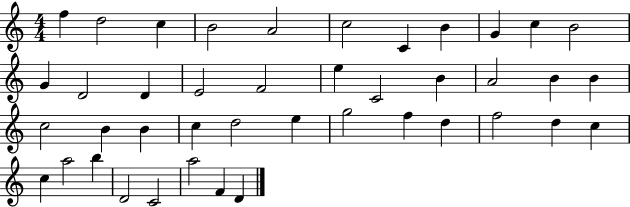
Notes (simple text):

F5/q D5/h C5/q B4/h A4/h C5/h C4/q B4/q G4/q C5/q B4/h G4/q D4/h D4/q E4/h F4/h E5/q C4/h B4/q A4/h B4/q B4/q C5/h B4/q B4/q C5/q D5/h E5/q G5/h F5/q D5/q F5/h D5/q C5/q C5/q A5/h B5/q D4/h C4/h A5/h F4/q D4/q